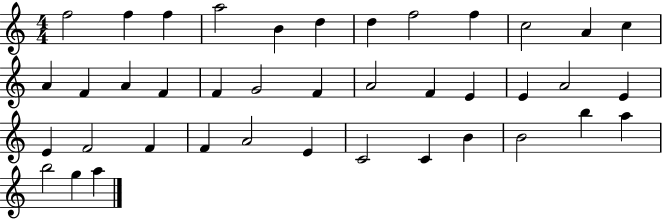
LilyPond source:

{
  \clef treble
  \numericTimeSignature
  \time 4/4
  \key c \major
  f''2 f''4 f''4 | a''2 b'4 d''4 | d''4 f''2 f''4 | c''2 a'4 c''4 | \break a'4 f'4 a'4 f'4 | f'4 g'2 f'4 | a'2 f'4 e'4 | e'4 a'2 e'4 | \break e'4 f'2 f'4 | f'4 a'2 e'4 | c'2 c'4 b'4 | b'2 b''4 a''4 | \break b''2 g''4 a''4 | \bar "|."
}